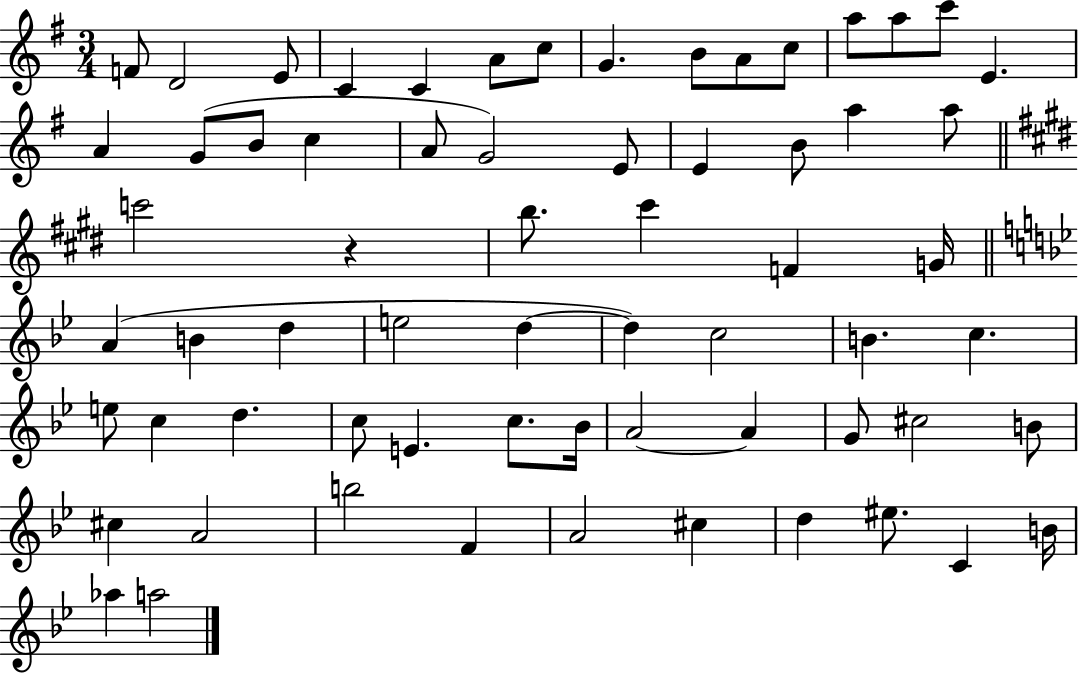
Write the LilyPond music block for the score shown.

{
  \clef treble
  \numericTimeSignature
  \time 3/4
  \key g \major
  f'8 d'2 e'8 | c'4 c'4 a'8 c''8 | g'4. b'8 a'8 c''8 | a''8 a''8 c'''8 e'4. | \break a'4 g'8( b'8 c''4 | a'8 g'2) e'8 | e'4 b'8 a''4 a''8 | \bar "||" \break \key e \major c'''2 r4 | b''8. cis'''4 f'4 g'16 | \bar "||" \break \key g \minor a'4( b'4 d''4 | e''2 d''4~ | d''4) c''2 | b'4. c''4. | \break e''8 c''4 d''4. | c''8 e'4. c''8. bes'16 | a'2~ a'4 | g'8 cis''2 b'8 | \break cis''4 a'2 | b''2 f'4 | a'2 cis''4 | d''4 eis''8. c'4 b'16 | \break aes''4 a''2 | \bar "|."
}